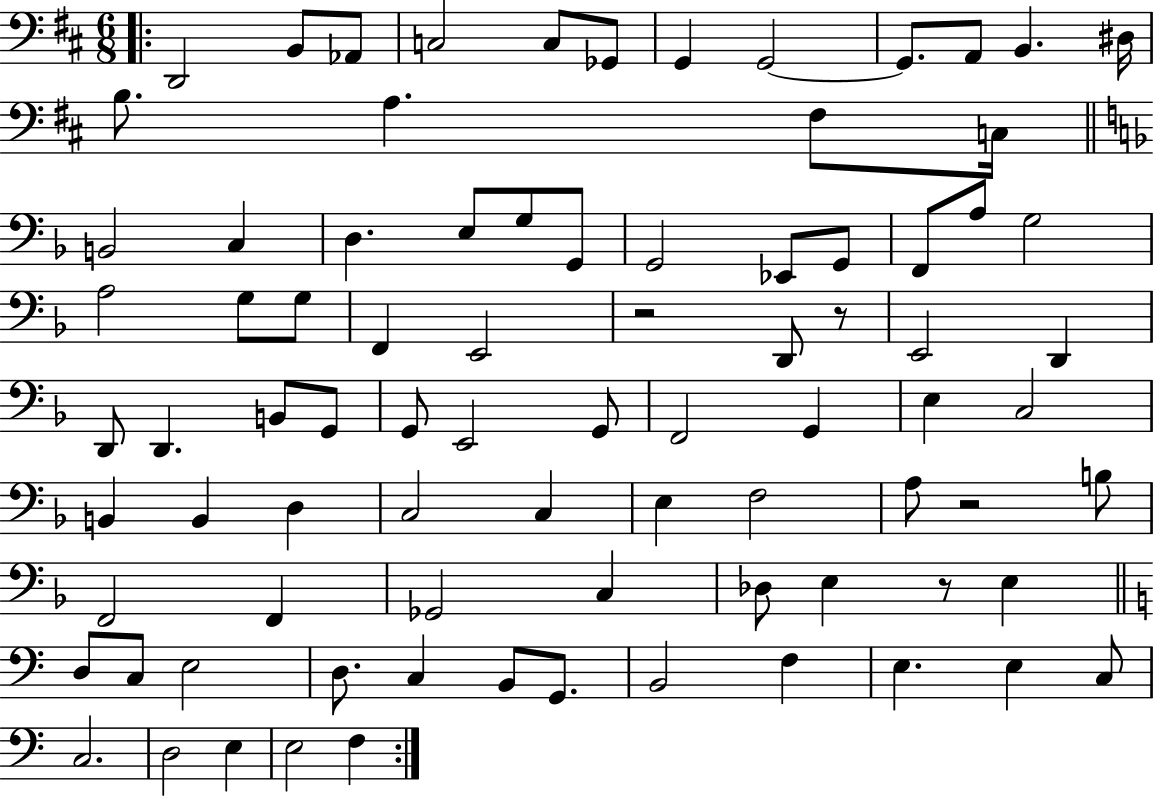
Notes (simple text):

D2/h B2/e Ab2/e C3/h C3/e Gb2/e G2/q G2/h G2/e. A2/e B2/q. D#3/s B3/e. A3/q. F#3/e C3/s B2/h C3/q D3/q. E3/e G3/e G2/e G2/h Eb2/e G2/e F2/e A3/e G3/h A3/h G3/e G3/e F2/q E2/h R/h D2/e R/e E2/h D2/q D2/e D2/q. B2/e G2/e G2/e E2/h G2/e F2/h G2/q E3/q C3/h B2/q B2/q D3/q C3/h C3/q E3/q F3/h A3/e R/h B3/e F2/h F2/q Gb2/h C3/q Db3/e E3/q R/e E3/q D3/e C3/e E3/h D3/e. C3/q B2/e G2/e. B2/h F3/q E3/q. E3/q C3/e C3/h. D3/h E3/q E3/h F3/q